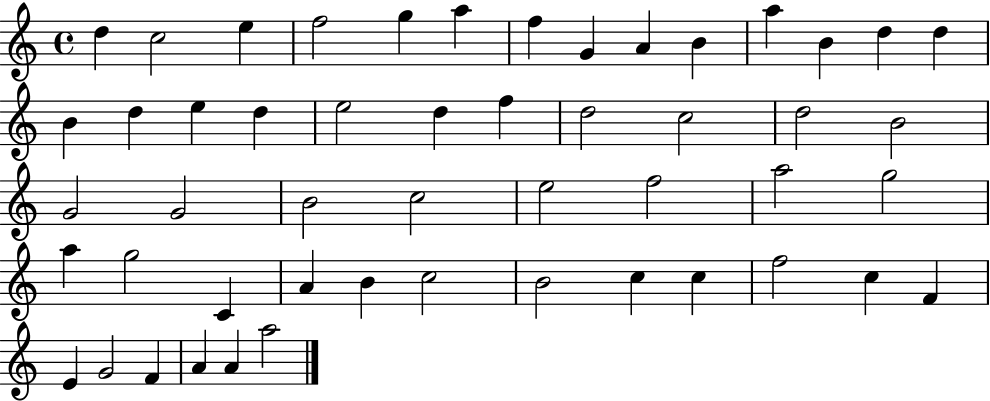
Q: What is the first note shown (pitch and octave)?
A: D5